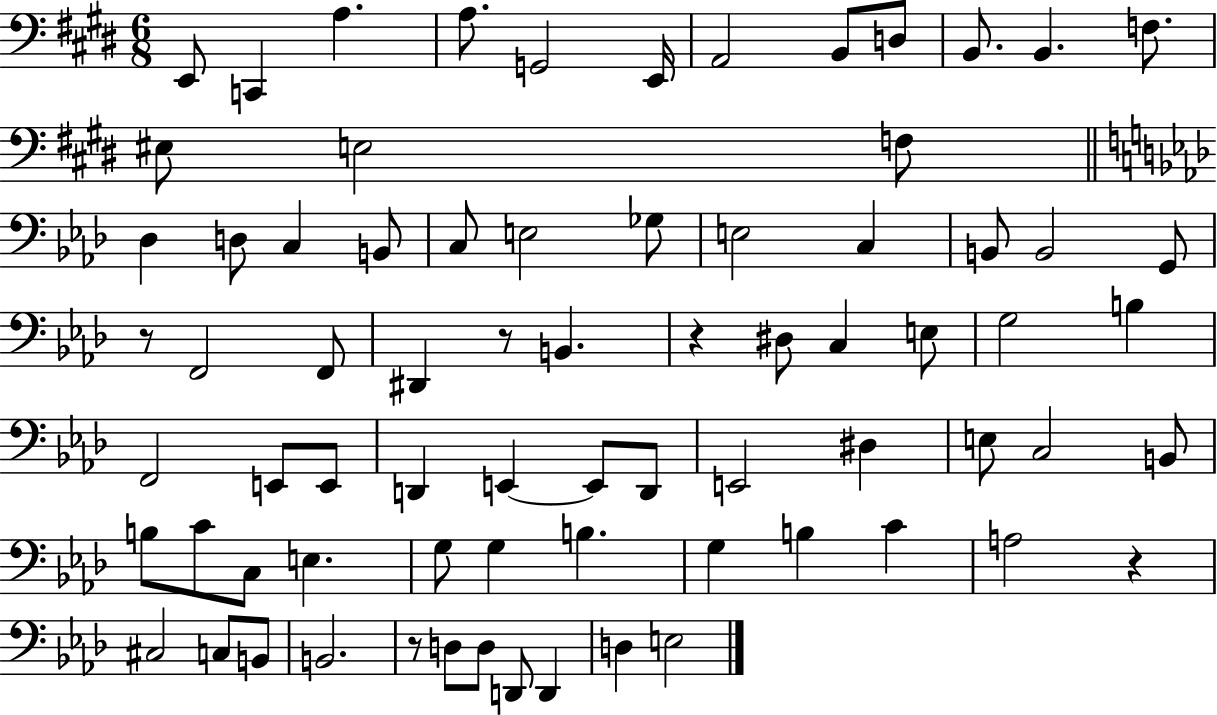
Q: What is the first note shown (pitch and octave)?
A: E2